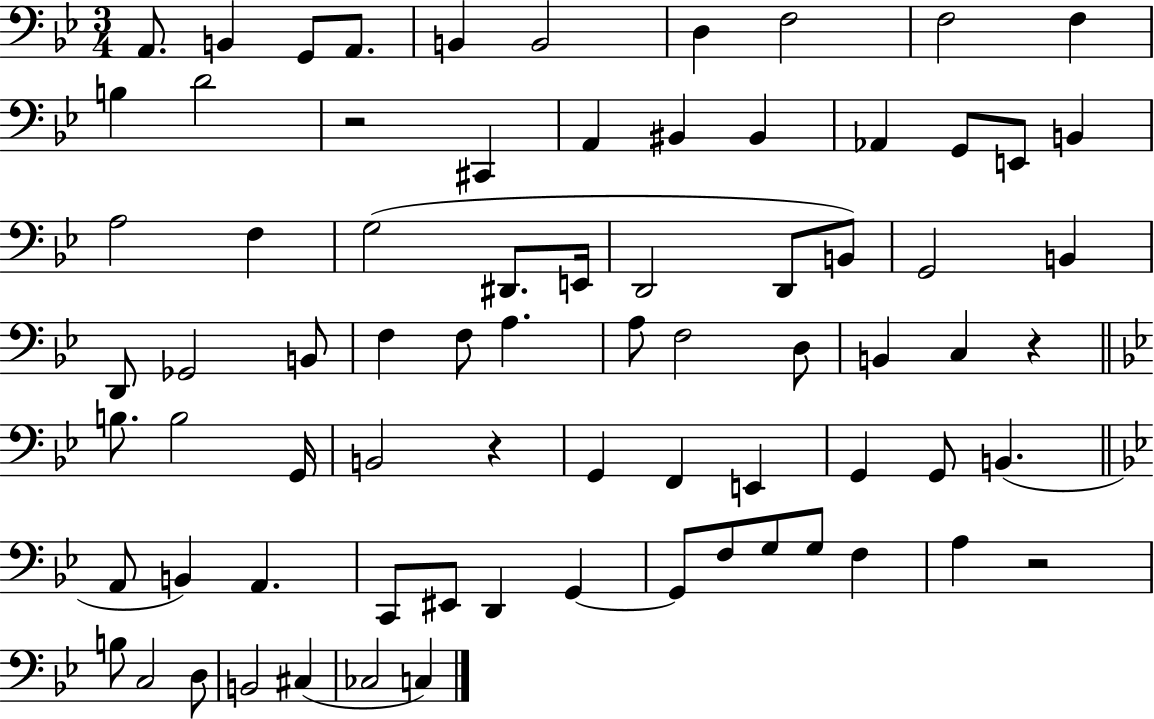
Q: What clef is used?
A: bass